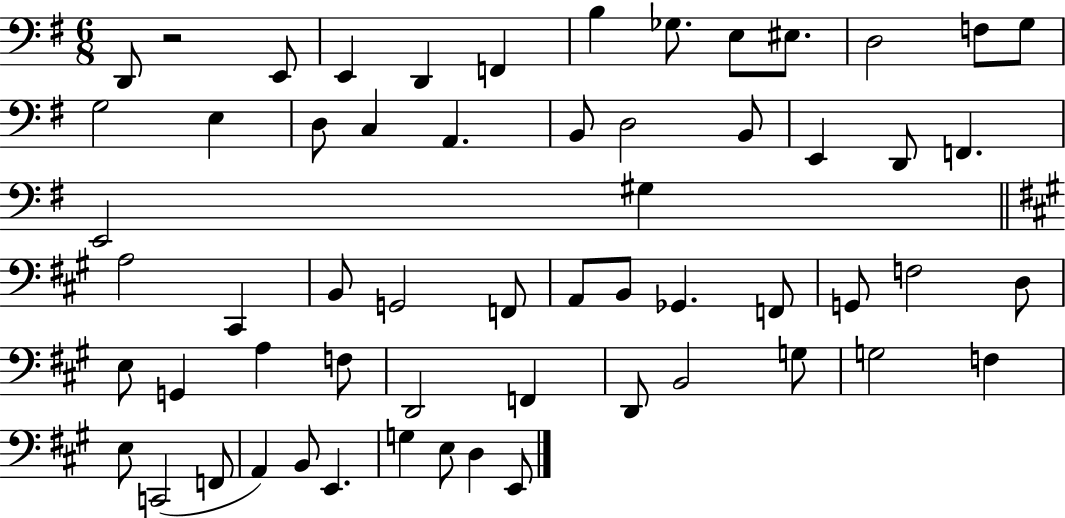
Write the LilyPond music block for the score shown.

{
  \clef bass
  \numericTimeSignature
  \time 6/8
  \key g \major
  d,8 r2 e,8 | e,4 d,4 f,4 | b4 ges8. e8 eis8. | d2 f8 g8 | \break g2 e4 | d8 c4 a,4. | b,8 d2 b,8 | e,4 d,8 f,4. | \break e,2 gis4 | \bar "||" \break \key a \major a2 cis,4 | b,8 g,2 f,8 | a,8 b,8 ges,4. f,8 | g,8 f2 d8 | \break e8 g,4 a4 f8 | d,2 f,4 | d,8 b,2 g8 | g2 f4 | \break e8 c,2( f,8 | a,4) b,8 e,4. | g4 e8 d4 e,8 | \bar "|."
}